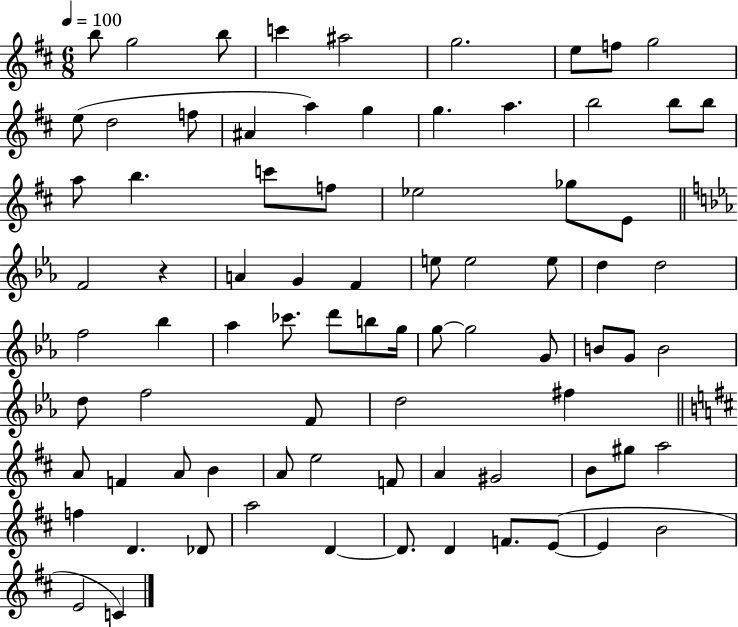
X:1
T:
M:6/8
L:1/8
Q:1/4=100
K:D
b g4 b | =c'2 ^a4 | g6 | e =f g4 |
(e d4 =f | ^A2 =a2) g2 | g3 a3 | b4 b b |
a b3 =c' =f | _e4 _g =E ||
K:Eb
F4 z2 | =A2 G2 F2 | =e =e4 =e | d2 d4 |
f4 b2 | a2 _c'3/2 d' =b g/2 | g- g4 G | =B G =B4 |
d f4 F | d4 ^f2 ||
K:D
A =F2 A B2 | A e4 =F | A2 ^G4 | B ^g a4 |
=f2 D3 _D | a4 D2- | D3/2 D2 =F3/2 (E- | E2 B4 |
E4 =C2) |]